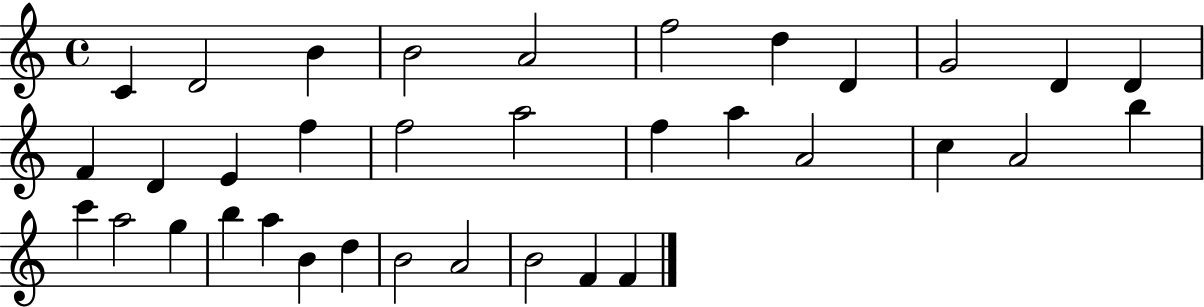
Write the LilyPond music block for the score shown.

{
  \clef treble
  \time 4/4
  \defaultTimeSignature
  \key c \major
  c'4 d'2 b'4 | b'2 a'2 | f''2 d''4 d'4 | g'2 d'4 d'4 | \break f'4 d'4 e'4 f''4 | f''2 a''2 | f''4 a''4 a'2 | c''4 a'2 b''4 | \break c'''4 a''2 g''4 | b''4 a''4 b'4 d''4 | b'2 a'2 | b'2 f'4 f'4 | \break \bar "|."
}